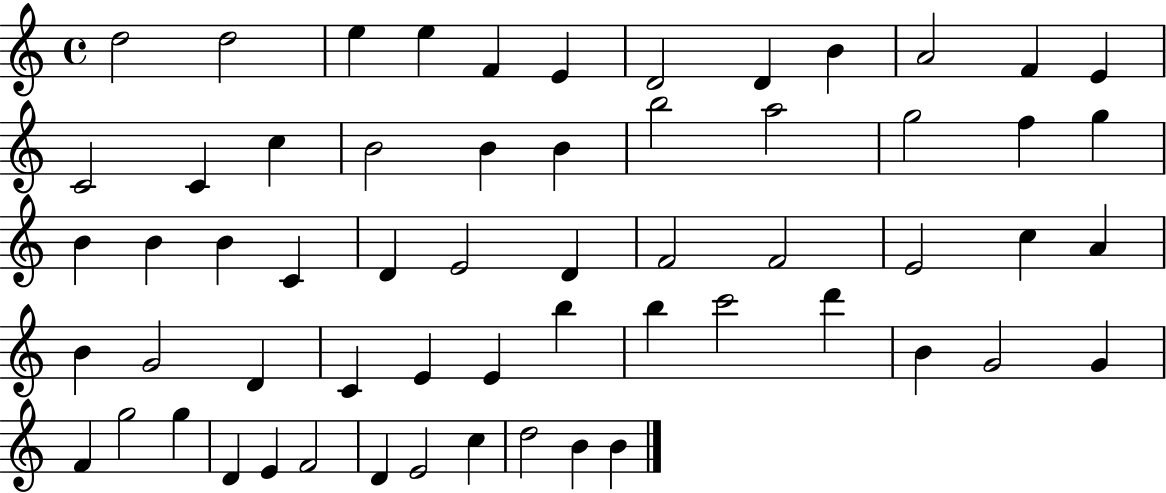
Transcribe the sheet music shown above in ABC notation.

X:1
T:
M:C
L:1/8
K:C
d4 d4 | e2 e2 F2 E2 | D4 D2 B2 | A4 F2 E2 |
C4 C2 c2 | B4 B2 B2 | b4 a4 | g4 f2 g2 |
B2 B2 B2 C2 | D2 E4 D2 | F4 F4 | E4 c2 A2 |
B2 G4 D2 | C2 E2 E2 b2 | b2 c'4 d'2 | B2 G4 G2 |
F2 g4 g2 | D2 E2 F4 | D2 E4 c2 | d4 B2 B2 |]